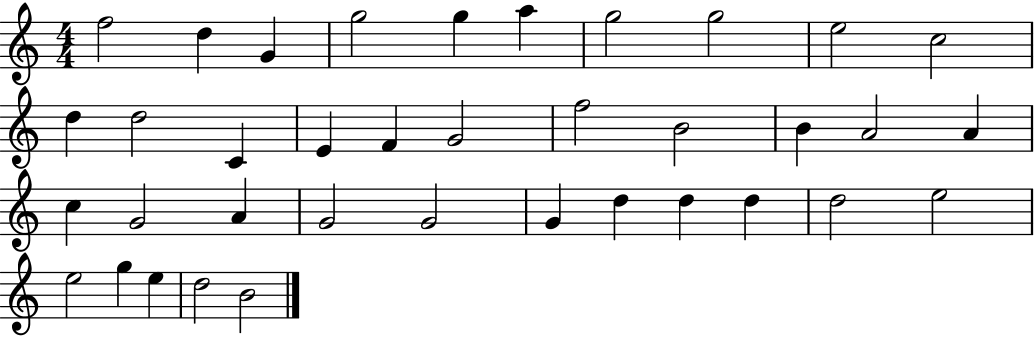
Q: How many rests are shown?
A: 0